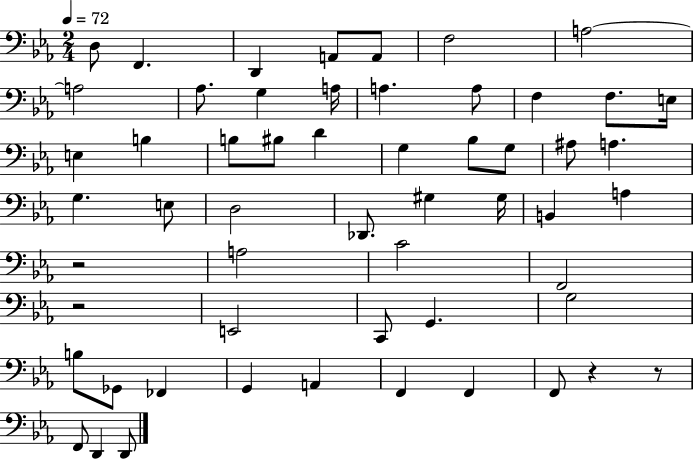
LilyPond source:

{
  \clef bass
  \numericTimeSignature
  \time 2/4
  \key ees \major
  \tempo 4 = 72
  d8 f,4. | d,4 a,8 a,8 | f2 | a2~ | \break a2 | aes8. g4 a16 | a4. a8 | f4 f8. e16 | \break e4 b4 | b8 bis8 d'4 | g4 bes8 g8 | ais8 a4. | \break g4. e8 | d2 | des,8. gis4 gis16 | b,4 a4 | \break r2 | a2 | c'2 | f,2 | \break r2 | e,2 | c,8 g,4. | g2 | \break b8 ges,8 fes,4 | g,4 a,4 | f,4 f,4 | f,8 r4 r8 | \break f,8 d,4 d,8 | \bar "|."
}